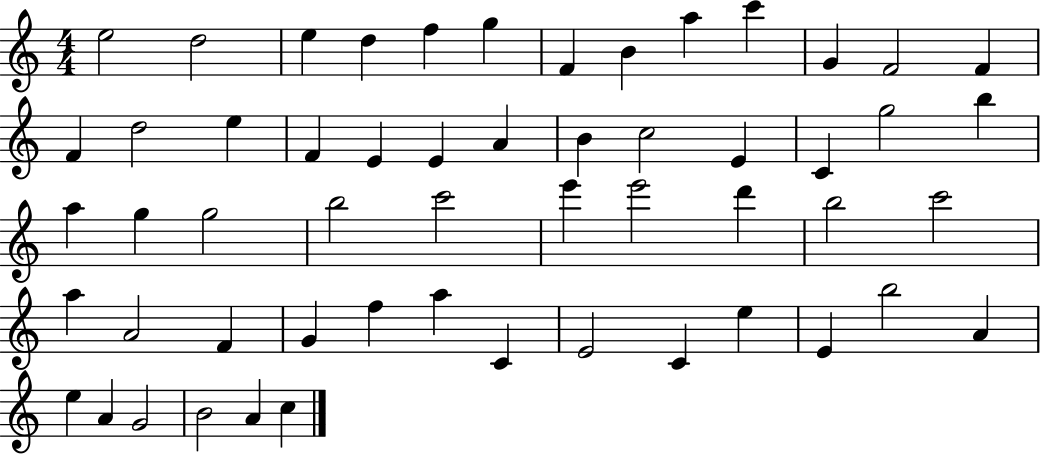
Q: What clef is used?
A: treble